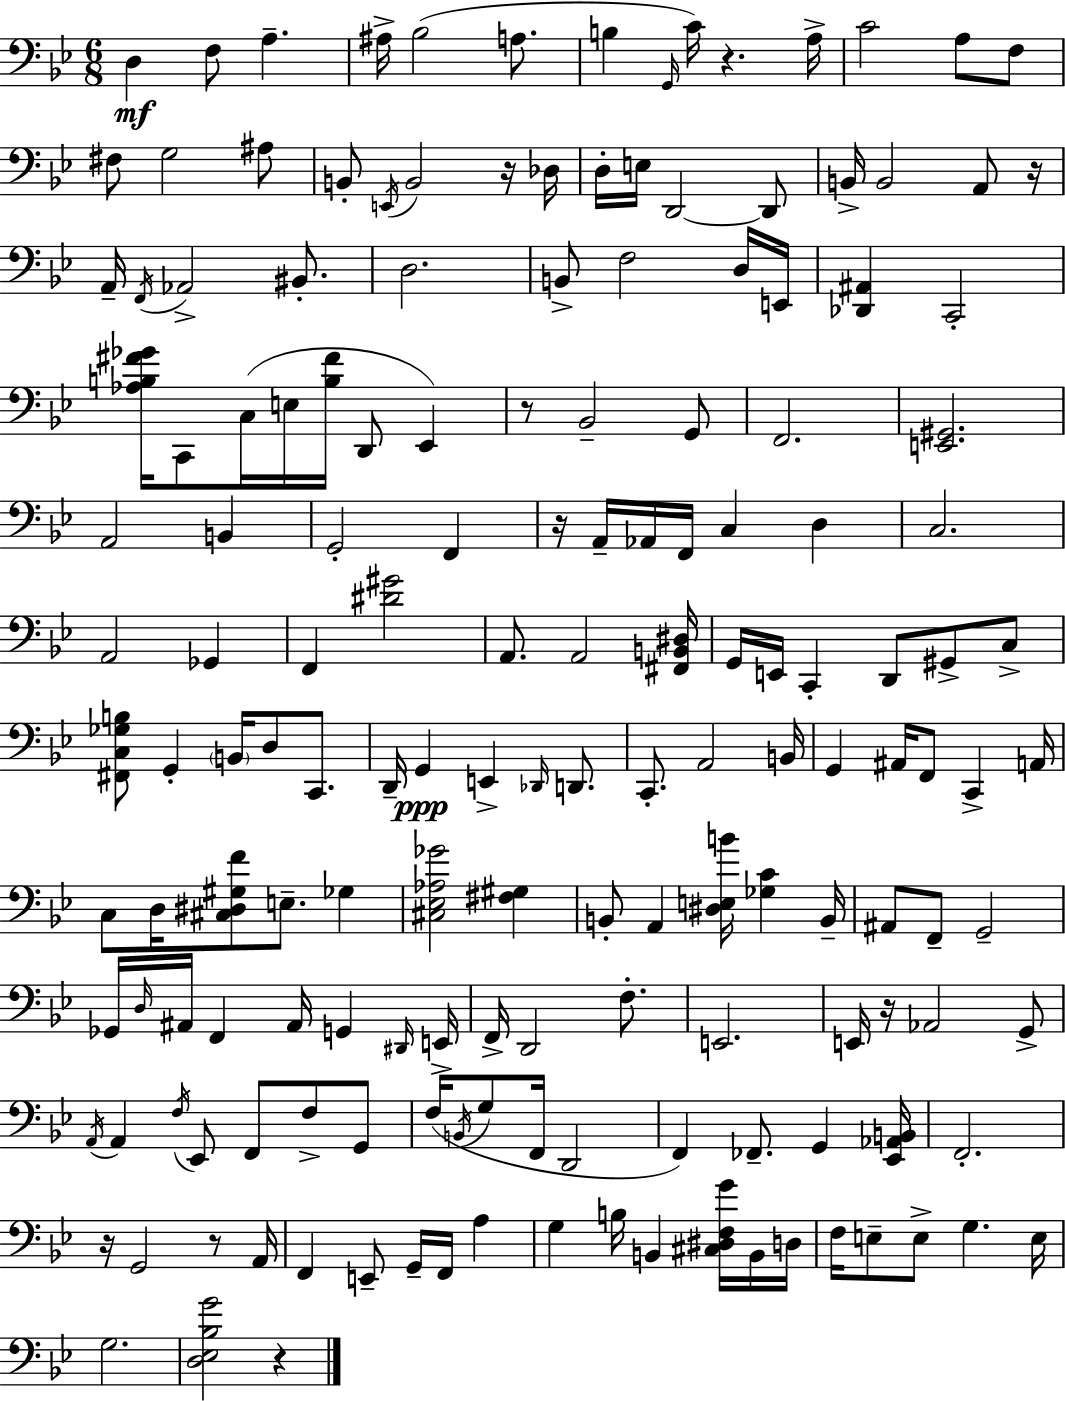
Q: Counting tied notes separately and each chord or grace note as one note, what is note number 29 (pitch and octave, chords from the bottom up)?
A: F2